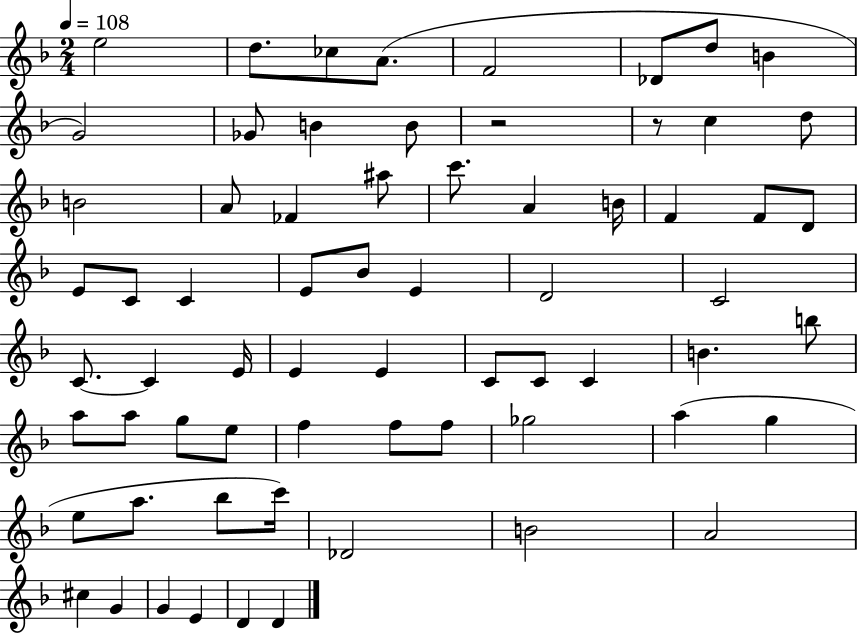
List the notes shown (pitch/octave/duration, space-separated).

E5/h D5/e. Cb5/e A4/e. F4/h Db4/e D5/e B4/q G4/h Gb4/e B4/q B4/e R/h R/e C5/q D5/e B4/h A4/e Fb4/q A#5/e C6/e. A4/q B4/s F4/q F4/e D4/e E4/e C4/e C4/q E4/e Bb4/e E4/q D4/h C4/h C4/e. C4/q E4/s E4/q E4/q C4/e C4/e C4/q B4/q. B5/e A5/e A5/e G5/e E5/e F5/q F5/e F5/e Gb5/h A5/q G5/q E5/e A5/e. Bb5/e C6/s Db4/h B4/h A4/h C#5/q G4/q G4/q E4/q D4/q D4/q